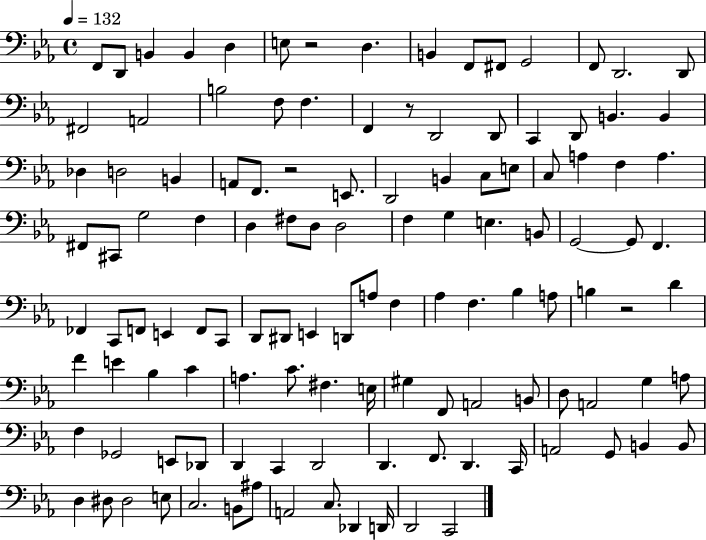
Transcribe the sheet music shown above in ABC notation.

X:1
T:
M:C
L:1/8
Q:1/4=132
K:Eb clef=bass
F,, D,, =B,,2 =B,,2 D,2 | =E, z4 D,3 | =B,,2 F,, ^F,, G,,4 | F,, D,,6 D,, |
^F,,4 =A,,4 | =B,4 F, F,3 | F,,2 z D,,4 D,, | C,,2 D,, =B,,3 =B,,2 |
_D,2 =D,4 =B,,2 | =A,, F,,3/2 z4 =E,,3/2 | D,,4 =B,,2 C, =E, | C, =A,2 F,2 =A,3 |
^F,, ^C,, G,4 =F,2 | D,2 ^F, D, D,4 | F,2 G,2 =E,3 =B,, | G,,4- G,, F,,3 |
_F,,2 C,, =F,, =E,,2 =F,, C,, | D,, ^D,, =E,,2 =D,, =A, F,2 | A,2 F,3 B,2 =A, | =B,2 z4 D2 |
F2 =E2 B,2 C2 | =A,3 C3/2 ^F,3 =E,/2 | ^G,2 F,, =A,,4 =B,, | D, =A,,4 G,2 =A, |
F,2 _G,,4 =E,, _D,, | D,,2 C,,2 D,,4 | D,,3 F,,3/2 D,,3 C,,/2 | =A,,4 G,, =B,,2 =B,, |
D,2 ^D, ^D,4 =E, | C,6 =B,, ^A, | =A,,4 C,3/2 _D,,2 =D,,/2 | D,,4 C,,4 |]